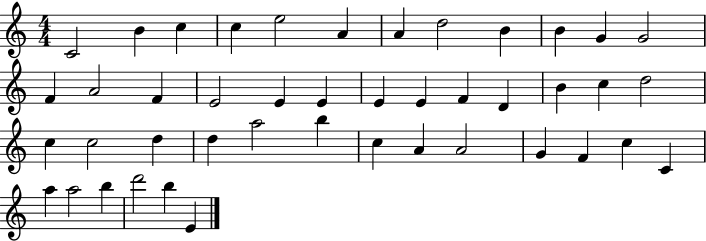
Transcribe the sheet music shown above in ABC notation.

X:1
T:
M:4/4
L:1/8
K:C
C4 B2 c2 | c2 e4 A2 | A2 d4 B2 | B2 G2 G4 |
F2 A4 F2 | E4 E2 E2 | E2 E2 F2 D2 | B2 c2 d4 |
c2 c4 d2 | d2 a4 b2 | c2 A2 A4 | G2 F2 c2 C2 |
a2 a4 b2 | d'4 b2 E2 |]